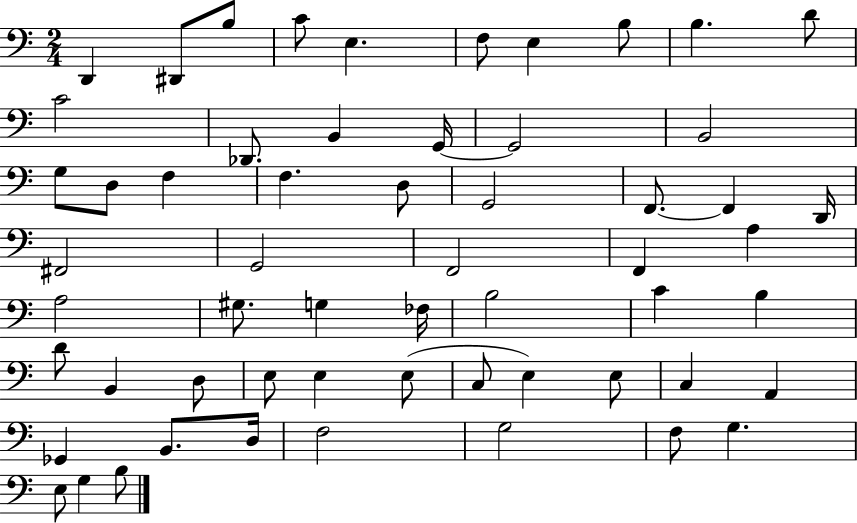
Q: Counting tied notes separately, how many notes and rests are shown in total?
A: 58